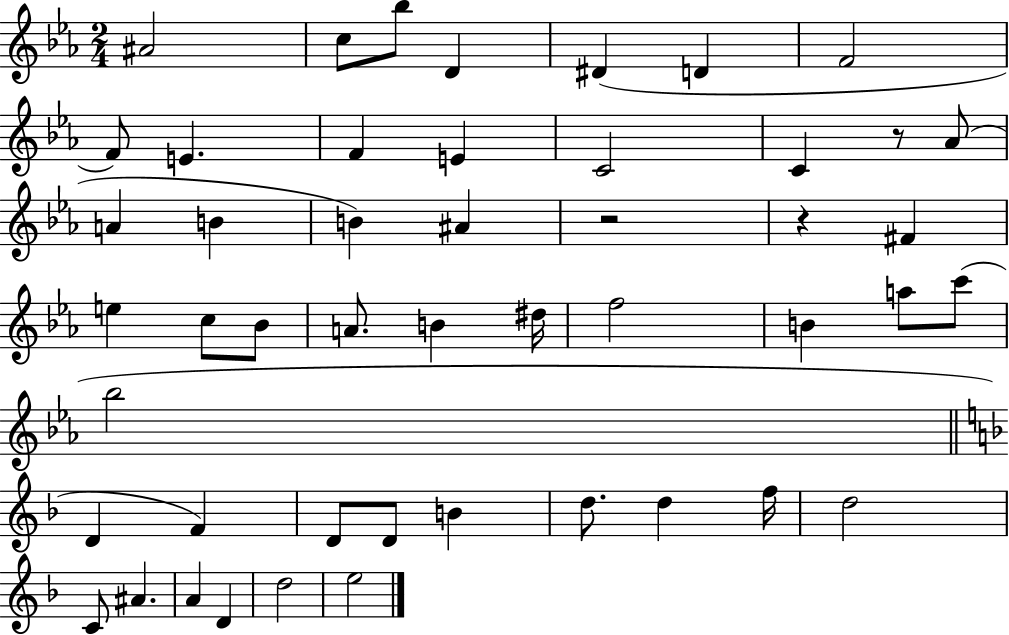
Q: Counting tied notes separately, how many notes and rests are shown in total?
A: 48